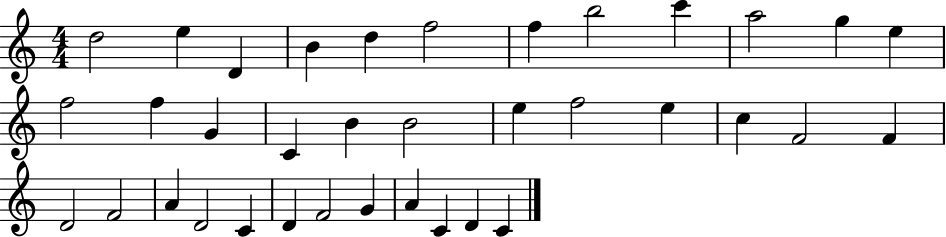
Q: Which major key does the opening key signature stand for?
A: C major